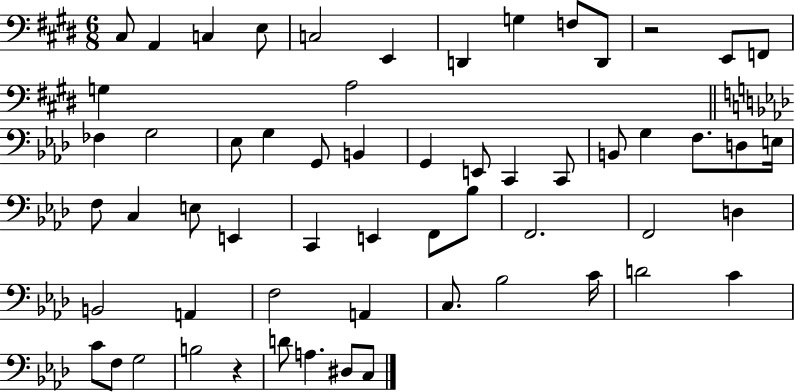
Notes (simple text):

C#3/e A2/q C3/q E3/e C3/h E2/q D2/q G3/q F3/e D2/e R/h E2/e F2/e G3/q A3/h Fb3/q G3/h Eb3/e G3/q G2/e B2/q G2/q E2/e C2/q C2/e B2/e G3/q F3/e. D3/e E3/s F3/e C3/q E3/e E2/q C2/q E2/q F2/e Bb3/e F2/h. F2/h D3/q B2/h A2/q F3/h A2/q C3/e. Bb3/h C4/s D4/h C4/q C4/e F3/e G3/h B3/h R/q D4/e A3/q. D#3/e C3/e